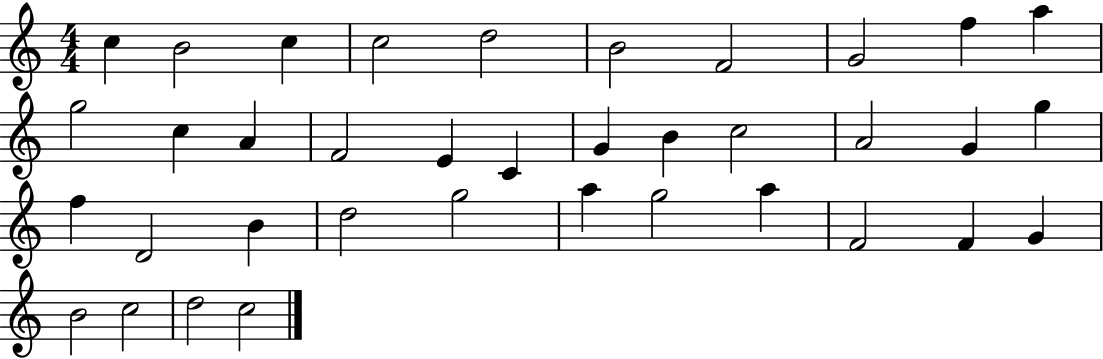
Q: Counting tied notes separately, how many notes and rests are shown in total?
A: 37